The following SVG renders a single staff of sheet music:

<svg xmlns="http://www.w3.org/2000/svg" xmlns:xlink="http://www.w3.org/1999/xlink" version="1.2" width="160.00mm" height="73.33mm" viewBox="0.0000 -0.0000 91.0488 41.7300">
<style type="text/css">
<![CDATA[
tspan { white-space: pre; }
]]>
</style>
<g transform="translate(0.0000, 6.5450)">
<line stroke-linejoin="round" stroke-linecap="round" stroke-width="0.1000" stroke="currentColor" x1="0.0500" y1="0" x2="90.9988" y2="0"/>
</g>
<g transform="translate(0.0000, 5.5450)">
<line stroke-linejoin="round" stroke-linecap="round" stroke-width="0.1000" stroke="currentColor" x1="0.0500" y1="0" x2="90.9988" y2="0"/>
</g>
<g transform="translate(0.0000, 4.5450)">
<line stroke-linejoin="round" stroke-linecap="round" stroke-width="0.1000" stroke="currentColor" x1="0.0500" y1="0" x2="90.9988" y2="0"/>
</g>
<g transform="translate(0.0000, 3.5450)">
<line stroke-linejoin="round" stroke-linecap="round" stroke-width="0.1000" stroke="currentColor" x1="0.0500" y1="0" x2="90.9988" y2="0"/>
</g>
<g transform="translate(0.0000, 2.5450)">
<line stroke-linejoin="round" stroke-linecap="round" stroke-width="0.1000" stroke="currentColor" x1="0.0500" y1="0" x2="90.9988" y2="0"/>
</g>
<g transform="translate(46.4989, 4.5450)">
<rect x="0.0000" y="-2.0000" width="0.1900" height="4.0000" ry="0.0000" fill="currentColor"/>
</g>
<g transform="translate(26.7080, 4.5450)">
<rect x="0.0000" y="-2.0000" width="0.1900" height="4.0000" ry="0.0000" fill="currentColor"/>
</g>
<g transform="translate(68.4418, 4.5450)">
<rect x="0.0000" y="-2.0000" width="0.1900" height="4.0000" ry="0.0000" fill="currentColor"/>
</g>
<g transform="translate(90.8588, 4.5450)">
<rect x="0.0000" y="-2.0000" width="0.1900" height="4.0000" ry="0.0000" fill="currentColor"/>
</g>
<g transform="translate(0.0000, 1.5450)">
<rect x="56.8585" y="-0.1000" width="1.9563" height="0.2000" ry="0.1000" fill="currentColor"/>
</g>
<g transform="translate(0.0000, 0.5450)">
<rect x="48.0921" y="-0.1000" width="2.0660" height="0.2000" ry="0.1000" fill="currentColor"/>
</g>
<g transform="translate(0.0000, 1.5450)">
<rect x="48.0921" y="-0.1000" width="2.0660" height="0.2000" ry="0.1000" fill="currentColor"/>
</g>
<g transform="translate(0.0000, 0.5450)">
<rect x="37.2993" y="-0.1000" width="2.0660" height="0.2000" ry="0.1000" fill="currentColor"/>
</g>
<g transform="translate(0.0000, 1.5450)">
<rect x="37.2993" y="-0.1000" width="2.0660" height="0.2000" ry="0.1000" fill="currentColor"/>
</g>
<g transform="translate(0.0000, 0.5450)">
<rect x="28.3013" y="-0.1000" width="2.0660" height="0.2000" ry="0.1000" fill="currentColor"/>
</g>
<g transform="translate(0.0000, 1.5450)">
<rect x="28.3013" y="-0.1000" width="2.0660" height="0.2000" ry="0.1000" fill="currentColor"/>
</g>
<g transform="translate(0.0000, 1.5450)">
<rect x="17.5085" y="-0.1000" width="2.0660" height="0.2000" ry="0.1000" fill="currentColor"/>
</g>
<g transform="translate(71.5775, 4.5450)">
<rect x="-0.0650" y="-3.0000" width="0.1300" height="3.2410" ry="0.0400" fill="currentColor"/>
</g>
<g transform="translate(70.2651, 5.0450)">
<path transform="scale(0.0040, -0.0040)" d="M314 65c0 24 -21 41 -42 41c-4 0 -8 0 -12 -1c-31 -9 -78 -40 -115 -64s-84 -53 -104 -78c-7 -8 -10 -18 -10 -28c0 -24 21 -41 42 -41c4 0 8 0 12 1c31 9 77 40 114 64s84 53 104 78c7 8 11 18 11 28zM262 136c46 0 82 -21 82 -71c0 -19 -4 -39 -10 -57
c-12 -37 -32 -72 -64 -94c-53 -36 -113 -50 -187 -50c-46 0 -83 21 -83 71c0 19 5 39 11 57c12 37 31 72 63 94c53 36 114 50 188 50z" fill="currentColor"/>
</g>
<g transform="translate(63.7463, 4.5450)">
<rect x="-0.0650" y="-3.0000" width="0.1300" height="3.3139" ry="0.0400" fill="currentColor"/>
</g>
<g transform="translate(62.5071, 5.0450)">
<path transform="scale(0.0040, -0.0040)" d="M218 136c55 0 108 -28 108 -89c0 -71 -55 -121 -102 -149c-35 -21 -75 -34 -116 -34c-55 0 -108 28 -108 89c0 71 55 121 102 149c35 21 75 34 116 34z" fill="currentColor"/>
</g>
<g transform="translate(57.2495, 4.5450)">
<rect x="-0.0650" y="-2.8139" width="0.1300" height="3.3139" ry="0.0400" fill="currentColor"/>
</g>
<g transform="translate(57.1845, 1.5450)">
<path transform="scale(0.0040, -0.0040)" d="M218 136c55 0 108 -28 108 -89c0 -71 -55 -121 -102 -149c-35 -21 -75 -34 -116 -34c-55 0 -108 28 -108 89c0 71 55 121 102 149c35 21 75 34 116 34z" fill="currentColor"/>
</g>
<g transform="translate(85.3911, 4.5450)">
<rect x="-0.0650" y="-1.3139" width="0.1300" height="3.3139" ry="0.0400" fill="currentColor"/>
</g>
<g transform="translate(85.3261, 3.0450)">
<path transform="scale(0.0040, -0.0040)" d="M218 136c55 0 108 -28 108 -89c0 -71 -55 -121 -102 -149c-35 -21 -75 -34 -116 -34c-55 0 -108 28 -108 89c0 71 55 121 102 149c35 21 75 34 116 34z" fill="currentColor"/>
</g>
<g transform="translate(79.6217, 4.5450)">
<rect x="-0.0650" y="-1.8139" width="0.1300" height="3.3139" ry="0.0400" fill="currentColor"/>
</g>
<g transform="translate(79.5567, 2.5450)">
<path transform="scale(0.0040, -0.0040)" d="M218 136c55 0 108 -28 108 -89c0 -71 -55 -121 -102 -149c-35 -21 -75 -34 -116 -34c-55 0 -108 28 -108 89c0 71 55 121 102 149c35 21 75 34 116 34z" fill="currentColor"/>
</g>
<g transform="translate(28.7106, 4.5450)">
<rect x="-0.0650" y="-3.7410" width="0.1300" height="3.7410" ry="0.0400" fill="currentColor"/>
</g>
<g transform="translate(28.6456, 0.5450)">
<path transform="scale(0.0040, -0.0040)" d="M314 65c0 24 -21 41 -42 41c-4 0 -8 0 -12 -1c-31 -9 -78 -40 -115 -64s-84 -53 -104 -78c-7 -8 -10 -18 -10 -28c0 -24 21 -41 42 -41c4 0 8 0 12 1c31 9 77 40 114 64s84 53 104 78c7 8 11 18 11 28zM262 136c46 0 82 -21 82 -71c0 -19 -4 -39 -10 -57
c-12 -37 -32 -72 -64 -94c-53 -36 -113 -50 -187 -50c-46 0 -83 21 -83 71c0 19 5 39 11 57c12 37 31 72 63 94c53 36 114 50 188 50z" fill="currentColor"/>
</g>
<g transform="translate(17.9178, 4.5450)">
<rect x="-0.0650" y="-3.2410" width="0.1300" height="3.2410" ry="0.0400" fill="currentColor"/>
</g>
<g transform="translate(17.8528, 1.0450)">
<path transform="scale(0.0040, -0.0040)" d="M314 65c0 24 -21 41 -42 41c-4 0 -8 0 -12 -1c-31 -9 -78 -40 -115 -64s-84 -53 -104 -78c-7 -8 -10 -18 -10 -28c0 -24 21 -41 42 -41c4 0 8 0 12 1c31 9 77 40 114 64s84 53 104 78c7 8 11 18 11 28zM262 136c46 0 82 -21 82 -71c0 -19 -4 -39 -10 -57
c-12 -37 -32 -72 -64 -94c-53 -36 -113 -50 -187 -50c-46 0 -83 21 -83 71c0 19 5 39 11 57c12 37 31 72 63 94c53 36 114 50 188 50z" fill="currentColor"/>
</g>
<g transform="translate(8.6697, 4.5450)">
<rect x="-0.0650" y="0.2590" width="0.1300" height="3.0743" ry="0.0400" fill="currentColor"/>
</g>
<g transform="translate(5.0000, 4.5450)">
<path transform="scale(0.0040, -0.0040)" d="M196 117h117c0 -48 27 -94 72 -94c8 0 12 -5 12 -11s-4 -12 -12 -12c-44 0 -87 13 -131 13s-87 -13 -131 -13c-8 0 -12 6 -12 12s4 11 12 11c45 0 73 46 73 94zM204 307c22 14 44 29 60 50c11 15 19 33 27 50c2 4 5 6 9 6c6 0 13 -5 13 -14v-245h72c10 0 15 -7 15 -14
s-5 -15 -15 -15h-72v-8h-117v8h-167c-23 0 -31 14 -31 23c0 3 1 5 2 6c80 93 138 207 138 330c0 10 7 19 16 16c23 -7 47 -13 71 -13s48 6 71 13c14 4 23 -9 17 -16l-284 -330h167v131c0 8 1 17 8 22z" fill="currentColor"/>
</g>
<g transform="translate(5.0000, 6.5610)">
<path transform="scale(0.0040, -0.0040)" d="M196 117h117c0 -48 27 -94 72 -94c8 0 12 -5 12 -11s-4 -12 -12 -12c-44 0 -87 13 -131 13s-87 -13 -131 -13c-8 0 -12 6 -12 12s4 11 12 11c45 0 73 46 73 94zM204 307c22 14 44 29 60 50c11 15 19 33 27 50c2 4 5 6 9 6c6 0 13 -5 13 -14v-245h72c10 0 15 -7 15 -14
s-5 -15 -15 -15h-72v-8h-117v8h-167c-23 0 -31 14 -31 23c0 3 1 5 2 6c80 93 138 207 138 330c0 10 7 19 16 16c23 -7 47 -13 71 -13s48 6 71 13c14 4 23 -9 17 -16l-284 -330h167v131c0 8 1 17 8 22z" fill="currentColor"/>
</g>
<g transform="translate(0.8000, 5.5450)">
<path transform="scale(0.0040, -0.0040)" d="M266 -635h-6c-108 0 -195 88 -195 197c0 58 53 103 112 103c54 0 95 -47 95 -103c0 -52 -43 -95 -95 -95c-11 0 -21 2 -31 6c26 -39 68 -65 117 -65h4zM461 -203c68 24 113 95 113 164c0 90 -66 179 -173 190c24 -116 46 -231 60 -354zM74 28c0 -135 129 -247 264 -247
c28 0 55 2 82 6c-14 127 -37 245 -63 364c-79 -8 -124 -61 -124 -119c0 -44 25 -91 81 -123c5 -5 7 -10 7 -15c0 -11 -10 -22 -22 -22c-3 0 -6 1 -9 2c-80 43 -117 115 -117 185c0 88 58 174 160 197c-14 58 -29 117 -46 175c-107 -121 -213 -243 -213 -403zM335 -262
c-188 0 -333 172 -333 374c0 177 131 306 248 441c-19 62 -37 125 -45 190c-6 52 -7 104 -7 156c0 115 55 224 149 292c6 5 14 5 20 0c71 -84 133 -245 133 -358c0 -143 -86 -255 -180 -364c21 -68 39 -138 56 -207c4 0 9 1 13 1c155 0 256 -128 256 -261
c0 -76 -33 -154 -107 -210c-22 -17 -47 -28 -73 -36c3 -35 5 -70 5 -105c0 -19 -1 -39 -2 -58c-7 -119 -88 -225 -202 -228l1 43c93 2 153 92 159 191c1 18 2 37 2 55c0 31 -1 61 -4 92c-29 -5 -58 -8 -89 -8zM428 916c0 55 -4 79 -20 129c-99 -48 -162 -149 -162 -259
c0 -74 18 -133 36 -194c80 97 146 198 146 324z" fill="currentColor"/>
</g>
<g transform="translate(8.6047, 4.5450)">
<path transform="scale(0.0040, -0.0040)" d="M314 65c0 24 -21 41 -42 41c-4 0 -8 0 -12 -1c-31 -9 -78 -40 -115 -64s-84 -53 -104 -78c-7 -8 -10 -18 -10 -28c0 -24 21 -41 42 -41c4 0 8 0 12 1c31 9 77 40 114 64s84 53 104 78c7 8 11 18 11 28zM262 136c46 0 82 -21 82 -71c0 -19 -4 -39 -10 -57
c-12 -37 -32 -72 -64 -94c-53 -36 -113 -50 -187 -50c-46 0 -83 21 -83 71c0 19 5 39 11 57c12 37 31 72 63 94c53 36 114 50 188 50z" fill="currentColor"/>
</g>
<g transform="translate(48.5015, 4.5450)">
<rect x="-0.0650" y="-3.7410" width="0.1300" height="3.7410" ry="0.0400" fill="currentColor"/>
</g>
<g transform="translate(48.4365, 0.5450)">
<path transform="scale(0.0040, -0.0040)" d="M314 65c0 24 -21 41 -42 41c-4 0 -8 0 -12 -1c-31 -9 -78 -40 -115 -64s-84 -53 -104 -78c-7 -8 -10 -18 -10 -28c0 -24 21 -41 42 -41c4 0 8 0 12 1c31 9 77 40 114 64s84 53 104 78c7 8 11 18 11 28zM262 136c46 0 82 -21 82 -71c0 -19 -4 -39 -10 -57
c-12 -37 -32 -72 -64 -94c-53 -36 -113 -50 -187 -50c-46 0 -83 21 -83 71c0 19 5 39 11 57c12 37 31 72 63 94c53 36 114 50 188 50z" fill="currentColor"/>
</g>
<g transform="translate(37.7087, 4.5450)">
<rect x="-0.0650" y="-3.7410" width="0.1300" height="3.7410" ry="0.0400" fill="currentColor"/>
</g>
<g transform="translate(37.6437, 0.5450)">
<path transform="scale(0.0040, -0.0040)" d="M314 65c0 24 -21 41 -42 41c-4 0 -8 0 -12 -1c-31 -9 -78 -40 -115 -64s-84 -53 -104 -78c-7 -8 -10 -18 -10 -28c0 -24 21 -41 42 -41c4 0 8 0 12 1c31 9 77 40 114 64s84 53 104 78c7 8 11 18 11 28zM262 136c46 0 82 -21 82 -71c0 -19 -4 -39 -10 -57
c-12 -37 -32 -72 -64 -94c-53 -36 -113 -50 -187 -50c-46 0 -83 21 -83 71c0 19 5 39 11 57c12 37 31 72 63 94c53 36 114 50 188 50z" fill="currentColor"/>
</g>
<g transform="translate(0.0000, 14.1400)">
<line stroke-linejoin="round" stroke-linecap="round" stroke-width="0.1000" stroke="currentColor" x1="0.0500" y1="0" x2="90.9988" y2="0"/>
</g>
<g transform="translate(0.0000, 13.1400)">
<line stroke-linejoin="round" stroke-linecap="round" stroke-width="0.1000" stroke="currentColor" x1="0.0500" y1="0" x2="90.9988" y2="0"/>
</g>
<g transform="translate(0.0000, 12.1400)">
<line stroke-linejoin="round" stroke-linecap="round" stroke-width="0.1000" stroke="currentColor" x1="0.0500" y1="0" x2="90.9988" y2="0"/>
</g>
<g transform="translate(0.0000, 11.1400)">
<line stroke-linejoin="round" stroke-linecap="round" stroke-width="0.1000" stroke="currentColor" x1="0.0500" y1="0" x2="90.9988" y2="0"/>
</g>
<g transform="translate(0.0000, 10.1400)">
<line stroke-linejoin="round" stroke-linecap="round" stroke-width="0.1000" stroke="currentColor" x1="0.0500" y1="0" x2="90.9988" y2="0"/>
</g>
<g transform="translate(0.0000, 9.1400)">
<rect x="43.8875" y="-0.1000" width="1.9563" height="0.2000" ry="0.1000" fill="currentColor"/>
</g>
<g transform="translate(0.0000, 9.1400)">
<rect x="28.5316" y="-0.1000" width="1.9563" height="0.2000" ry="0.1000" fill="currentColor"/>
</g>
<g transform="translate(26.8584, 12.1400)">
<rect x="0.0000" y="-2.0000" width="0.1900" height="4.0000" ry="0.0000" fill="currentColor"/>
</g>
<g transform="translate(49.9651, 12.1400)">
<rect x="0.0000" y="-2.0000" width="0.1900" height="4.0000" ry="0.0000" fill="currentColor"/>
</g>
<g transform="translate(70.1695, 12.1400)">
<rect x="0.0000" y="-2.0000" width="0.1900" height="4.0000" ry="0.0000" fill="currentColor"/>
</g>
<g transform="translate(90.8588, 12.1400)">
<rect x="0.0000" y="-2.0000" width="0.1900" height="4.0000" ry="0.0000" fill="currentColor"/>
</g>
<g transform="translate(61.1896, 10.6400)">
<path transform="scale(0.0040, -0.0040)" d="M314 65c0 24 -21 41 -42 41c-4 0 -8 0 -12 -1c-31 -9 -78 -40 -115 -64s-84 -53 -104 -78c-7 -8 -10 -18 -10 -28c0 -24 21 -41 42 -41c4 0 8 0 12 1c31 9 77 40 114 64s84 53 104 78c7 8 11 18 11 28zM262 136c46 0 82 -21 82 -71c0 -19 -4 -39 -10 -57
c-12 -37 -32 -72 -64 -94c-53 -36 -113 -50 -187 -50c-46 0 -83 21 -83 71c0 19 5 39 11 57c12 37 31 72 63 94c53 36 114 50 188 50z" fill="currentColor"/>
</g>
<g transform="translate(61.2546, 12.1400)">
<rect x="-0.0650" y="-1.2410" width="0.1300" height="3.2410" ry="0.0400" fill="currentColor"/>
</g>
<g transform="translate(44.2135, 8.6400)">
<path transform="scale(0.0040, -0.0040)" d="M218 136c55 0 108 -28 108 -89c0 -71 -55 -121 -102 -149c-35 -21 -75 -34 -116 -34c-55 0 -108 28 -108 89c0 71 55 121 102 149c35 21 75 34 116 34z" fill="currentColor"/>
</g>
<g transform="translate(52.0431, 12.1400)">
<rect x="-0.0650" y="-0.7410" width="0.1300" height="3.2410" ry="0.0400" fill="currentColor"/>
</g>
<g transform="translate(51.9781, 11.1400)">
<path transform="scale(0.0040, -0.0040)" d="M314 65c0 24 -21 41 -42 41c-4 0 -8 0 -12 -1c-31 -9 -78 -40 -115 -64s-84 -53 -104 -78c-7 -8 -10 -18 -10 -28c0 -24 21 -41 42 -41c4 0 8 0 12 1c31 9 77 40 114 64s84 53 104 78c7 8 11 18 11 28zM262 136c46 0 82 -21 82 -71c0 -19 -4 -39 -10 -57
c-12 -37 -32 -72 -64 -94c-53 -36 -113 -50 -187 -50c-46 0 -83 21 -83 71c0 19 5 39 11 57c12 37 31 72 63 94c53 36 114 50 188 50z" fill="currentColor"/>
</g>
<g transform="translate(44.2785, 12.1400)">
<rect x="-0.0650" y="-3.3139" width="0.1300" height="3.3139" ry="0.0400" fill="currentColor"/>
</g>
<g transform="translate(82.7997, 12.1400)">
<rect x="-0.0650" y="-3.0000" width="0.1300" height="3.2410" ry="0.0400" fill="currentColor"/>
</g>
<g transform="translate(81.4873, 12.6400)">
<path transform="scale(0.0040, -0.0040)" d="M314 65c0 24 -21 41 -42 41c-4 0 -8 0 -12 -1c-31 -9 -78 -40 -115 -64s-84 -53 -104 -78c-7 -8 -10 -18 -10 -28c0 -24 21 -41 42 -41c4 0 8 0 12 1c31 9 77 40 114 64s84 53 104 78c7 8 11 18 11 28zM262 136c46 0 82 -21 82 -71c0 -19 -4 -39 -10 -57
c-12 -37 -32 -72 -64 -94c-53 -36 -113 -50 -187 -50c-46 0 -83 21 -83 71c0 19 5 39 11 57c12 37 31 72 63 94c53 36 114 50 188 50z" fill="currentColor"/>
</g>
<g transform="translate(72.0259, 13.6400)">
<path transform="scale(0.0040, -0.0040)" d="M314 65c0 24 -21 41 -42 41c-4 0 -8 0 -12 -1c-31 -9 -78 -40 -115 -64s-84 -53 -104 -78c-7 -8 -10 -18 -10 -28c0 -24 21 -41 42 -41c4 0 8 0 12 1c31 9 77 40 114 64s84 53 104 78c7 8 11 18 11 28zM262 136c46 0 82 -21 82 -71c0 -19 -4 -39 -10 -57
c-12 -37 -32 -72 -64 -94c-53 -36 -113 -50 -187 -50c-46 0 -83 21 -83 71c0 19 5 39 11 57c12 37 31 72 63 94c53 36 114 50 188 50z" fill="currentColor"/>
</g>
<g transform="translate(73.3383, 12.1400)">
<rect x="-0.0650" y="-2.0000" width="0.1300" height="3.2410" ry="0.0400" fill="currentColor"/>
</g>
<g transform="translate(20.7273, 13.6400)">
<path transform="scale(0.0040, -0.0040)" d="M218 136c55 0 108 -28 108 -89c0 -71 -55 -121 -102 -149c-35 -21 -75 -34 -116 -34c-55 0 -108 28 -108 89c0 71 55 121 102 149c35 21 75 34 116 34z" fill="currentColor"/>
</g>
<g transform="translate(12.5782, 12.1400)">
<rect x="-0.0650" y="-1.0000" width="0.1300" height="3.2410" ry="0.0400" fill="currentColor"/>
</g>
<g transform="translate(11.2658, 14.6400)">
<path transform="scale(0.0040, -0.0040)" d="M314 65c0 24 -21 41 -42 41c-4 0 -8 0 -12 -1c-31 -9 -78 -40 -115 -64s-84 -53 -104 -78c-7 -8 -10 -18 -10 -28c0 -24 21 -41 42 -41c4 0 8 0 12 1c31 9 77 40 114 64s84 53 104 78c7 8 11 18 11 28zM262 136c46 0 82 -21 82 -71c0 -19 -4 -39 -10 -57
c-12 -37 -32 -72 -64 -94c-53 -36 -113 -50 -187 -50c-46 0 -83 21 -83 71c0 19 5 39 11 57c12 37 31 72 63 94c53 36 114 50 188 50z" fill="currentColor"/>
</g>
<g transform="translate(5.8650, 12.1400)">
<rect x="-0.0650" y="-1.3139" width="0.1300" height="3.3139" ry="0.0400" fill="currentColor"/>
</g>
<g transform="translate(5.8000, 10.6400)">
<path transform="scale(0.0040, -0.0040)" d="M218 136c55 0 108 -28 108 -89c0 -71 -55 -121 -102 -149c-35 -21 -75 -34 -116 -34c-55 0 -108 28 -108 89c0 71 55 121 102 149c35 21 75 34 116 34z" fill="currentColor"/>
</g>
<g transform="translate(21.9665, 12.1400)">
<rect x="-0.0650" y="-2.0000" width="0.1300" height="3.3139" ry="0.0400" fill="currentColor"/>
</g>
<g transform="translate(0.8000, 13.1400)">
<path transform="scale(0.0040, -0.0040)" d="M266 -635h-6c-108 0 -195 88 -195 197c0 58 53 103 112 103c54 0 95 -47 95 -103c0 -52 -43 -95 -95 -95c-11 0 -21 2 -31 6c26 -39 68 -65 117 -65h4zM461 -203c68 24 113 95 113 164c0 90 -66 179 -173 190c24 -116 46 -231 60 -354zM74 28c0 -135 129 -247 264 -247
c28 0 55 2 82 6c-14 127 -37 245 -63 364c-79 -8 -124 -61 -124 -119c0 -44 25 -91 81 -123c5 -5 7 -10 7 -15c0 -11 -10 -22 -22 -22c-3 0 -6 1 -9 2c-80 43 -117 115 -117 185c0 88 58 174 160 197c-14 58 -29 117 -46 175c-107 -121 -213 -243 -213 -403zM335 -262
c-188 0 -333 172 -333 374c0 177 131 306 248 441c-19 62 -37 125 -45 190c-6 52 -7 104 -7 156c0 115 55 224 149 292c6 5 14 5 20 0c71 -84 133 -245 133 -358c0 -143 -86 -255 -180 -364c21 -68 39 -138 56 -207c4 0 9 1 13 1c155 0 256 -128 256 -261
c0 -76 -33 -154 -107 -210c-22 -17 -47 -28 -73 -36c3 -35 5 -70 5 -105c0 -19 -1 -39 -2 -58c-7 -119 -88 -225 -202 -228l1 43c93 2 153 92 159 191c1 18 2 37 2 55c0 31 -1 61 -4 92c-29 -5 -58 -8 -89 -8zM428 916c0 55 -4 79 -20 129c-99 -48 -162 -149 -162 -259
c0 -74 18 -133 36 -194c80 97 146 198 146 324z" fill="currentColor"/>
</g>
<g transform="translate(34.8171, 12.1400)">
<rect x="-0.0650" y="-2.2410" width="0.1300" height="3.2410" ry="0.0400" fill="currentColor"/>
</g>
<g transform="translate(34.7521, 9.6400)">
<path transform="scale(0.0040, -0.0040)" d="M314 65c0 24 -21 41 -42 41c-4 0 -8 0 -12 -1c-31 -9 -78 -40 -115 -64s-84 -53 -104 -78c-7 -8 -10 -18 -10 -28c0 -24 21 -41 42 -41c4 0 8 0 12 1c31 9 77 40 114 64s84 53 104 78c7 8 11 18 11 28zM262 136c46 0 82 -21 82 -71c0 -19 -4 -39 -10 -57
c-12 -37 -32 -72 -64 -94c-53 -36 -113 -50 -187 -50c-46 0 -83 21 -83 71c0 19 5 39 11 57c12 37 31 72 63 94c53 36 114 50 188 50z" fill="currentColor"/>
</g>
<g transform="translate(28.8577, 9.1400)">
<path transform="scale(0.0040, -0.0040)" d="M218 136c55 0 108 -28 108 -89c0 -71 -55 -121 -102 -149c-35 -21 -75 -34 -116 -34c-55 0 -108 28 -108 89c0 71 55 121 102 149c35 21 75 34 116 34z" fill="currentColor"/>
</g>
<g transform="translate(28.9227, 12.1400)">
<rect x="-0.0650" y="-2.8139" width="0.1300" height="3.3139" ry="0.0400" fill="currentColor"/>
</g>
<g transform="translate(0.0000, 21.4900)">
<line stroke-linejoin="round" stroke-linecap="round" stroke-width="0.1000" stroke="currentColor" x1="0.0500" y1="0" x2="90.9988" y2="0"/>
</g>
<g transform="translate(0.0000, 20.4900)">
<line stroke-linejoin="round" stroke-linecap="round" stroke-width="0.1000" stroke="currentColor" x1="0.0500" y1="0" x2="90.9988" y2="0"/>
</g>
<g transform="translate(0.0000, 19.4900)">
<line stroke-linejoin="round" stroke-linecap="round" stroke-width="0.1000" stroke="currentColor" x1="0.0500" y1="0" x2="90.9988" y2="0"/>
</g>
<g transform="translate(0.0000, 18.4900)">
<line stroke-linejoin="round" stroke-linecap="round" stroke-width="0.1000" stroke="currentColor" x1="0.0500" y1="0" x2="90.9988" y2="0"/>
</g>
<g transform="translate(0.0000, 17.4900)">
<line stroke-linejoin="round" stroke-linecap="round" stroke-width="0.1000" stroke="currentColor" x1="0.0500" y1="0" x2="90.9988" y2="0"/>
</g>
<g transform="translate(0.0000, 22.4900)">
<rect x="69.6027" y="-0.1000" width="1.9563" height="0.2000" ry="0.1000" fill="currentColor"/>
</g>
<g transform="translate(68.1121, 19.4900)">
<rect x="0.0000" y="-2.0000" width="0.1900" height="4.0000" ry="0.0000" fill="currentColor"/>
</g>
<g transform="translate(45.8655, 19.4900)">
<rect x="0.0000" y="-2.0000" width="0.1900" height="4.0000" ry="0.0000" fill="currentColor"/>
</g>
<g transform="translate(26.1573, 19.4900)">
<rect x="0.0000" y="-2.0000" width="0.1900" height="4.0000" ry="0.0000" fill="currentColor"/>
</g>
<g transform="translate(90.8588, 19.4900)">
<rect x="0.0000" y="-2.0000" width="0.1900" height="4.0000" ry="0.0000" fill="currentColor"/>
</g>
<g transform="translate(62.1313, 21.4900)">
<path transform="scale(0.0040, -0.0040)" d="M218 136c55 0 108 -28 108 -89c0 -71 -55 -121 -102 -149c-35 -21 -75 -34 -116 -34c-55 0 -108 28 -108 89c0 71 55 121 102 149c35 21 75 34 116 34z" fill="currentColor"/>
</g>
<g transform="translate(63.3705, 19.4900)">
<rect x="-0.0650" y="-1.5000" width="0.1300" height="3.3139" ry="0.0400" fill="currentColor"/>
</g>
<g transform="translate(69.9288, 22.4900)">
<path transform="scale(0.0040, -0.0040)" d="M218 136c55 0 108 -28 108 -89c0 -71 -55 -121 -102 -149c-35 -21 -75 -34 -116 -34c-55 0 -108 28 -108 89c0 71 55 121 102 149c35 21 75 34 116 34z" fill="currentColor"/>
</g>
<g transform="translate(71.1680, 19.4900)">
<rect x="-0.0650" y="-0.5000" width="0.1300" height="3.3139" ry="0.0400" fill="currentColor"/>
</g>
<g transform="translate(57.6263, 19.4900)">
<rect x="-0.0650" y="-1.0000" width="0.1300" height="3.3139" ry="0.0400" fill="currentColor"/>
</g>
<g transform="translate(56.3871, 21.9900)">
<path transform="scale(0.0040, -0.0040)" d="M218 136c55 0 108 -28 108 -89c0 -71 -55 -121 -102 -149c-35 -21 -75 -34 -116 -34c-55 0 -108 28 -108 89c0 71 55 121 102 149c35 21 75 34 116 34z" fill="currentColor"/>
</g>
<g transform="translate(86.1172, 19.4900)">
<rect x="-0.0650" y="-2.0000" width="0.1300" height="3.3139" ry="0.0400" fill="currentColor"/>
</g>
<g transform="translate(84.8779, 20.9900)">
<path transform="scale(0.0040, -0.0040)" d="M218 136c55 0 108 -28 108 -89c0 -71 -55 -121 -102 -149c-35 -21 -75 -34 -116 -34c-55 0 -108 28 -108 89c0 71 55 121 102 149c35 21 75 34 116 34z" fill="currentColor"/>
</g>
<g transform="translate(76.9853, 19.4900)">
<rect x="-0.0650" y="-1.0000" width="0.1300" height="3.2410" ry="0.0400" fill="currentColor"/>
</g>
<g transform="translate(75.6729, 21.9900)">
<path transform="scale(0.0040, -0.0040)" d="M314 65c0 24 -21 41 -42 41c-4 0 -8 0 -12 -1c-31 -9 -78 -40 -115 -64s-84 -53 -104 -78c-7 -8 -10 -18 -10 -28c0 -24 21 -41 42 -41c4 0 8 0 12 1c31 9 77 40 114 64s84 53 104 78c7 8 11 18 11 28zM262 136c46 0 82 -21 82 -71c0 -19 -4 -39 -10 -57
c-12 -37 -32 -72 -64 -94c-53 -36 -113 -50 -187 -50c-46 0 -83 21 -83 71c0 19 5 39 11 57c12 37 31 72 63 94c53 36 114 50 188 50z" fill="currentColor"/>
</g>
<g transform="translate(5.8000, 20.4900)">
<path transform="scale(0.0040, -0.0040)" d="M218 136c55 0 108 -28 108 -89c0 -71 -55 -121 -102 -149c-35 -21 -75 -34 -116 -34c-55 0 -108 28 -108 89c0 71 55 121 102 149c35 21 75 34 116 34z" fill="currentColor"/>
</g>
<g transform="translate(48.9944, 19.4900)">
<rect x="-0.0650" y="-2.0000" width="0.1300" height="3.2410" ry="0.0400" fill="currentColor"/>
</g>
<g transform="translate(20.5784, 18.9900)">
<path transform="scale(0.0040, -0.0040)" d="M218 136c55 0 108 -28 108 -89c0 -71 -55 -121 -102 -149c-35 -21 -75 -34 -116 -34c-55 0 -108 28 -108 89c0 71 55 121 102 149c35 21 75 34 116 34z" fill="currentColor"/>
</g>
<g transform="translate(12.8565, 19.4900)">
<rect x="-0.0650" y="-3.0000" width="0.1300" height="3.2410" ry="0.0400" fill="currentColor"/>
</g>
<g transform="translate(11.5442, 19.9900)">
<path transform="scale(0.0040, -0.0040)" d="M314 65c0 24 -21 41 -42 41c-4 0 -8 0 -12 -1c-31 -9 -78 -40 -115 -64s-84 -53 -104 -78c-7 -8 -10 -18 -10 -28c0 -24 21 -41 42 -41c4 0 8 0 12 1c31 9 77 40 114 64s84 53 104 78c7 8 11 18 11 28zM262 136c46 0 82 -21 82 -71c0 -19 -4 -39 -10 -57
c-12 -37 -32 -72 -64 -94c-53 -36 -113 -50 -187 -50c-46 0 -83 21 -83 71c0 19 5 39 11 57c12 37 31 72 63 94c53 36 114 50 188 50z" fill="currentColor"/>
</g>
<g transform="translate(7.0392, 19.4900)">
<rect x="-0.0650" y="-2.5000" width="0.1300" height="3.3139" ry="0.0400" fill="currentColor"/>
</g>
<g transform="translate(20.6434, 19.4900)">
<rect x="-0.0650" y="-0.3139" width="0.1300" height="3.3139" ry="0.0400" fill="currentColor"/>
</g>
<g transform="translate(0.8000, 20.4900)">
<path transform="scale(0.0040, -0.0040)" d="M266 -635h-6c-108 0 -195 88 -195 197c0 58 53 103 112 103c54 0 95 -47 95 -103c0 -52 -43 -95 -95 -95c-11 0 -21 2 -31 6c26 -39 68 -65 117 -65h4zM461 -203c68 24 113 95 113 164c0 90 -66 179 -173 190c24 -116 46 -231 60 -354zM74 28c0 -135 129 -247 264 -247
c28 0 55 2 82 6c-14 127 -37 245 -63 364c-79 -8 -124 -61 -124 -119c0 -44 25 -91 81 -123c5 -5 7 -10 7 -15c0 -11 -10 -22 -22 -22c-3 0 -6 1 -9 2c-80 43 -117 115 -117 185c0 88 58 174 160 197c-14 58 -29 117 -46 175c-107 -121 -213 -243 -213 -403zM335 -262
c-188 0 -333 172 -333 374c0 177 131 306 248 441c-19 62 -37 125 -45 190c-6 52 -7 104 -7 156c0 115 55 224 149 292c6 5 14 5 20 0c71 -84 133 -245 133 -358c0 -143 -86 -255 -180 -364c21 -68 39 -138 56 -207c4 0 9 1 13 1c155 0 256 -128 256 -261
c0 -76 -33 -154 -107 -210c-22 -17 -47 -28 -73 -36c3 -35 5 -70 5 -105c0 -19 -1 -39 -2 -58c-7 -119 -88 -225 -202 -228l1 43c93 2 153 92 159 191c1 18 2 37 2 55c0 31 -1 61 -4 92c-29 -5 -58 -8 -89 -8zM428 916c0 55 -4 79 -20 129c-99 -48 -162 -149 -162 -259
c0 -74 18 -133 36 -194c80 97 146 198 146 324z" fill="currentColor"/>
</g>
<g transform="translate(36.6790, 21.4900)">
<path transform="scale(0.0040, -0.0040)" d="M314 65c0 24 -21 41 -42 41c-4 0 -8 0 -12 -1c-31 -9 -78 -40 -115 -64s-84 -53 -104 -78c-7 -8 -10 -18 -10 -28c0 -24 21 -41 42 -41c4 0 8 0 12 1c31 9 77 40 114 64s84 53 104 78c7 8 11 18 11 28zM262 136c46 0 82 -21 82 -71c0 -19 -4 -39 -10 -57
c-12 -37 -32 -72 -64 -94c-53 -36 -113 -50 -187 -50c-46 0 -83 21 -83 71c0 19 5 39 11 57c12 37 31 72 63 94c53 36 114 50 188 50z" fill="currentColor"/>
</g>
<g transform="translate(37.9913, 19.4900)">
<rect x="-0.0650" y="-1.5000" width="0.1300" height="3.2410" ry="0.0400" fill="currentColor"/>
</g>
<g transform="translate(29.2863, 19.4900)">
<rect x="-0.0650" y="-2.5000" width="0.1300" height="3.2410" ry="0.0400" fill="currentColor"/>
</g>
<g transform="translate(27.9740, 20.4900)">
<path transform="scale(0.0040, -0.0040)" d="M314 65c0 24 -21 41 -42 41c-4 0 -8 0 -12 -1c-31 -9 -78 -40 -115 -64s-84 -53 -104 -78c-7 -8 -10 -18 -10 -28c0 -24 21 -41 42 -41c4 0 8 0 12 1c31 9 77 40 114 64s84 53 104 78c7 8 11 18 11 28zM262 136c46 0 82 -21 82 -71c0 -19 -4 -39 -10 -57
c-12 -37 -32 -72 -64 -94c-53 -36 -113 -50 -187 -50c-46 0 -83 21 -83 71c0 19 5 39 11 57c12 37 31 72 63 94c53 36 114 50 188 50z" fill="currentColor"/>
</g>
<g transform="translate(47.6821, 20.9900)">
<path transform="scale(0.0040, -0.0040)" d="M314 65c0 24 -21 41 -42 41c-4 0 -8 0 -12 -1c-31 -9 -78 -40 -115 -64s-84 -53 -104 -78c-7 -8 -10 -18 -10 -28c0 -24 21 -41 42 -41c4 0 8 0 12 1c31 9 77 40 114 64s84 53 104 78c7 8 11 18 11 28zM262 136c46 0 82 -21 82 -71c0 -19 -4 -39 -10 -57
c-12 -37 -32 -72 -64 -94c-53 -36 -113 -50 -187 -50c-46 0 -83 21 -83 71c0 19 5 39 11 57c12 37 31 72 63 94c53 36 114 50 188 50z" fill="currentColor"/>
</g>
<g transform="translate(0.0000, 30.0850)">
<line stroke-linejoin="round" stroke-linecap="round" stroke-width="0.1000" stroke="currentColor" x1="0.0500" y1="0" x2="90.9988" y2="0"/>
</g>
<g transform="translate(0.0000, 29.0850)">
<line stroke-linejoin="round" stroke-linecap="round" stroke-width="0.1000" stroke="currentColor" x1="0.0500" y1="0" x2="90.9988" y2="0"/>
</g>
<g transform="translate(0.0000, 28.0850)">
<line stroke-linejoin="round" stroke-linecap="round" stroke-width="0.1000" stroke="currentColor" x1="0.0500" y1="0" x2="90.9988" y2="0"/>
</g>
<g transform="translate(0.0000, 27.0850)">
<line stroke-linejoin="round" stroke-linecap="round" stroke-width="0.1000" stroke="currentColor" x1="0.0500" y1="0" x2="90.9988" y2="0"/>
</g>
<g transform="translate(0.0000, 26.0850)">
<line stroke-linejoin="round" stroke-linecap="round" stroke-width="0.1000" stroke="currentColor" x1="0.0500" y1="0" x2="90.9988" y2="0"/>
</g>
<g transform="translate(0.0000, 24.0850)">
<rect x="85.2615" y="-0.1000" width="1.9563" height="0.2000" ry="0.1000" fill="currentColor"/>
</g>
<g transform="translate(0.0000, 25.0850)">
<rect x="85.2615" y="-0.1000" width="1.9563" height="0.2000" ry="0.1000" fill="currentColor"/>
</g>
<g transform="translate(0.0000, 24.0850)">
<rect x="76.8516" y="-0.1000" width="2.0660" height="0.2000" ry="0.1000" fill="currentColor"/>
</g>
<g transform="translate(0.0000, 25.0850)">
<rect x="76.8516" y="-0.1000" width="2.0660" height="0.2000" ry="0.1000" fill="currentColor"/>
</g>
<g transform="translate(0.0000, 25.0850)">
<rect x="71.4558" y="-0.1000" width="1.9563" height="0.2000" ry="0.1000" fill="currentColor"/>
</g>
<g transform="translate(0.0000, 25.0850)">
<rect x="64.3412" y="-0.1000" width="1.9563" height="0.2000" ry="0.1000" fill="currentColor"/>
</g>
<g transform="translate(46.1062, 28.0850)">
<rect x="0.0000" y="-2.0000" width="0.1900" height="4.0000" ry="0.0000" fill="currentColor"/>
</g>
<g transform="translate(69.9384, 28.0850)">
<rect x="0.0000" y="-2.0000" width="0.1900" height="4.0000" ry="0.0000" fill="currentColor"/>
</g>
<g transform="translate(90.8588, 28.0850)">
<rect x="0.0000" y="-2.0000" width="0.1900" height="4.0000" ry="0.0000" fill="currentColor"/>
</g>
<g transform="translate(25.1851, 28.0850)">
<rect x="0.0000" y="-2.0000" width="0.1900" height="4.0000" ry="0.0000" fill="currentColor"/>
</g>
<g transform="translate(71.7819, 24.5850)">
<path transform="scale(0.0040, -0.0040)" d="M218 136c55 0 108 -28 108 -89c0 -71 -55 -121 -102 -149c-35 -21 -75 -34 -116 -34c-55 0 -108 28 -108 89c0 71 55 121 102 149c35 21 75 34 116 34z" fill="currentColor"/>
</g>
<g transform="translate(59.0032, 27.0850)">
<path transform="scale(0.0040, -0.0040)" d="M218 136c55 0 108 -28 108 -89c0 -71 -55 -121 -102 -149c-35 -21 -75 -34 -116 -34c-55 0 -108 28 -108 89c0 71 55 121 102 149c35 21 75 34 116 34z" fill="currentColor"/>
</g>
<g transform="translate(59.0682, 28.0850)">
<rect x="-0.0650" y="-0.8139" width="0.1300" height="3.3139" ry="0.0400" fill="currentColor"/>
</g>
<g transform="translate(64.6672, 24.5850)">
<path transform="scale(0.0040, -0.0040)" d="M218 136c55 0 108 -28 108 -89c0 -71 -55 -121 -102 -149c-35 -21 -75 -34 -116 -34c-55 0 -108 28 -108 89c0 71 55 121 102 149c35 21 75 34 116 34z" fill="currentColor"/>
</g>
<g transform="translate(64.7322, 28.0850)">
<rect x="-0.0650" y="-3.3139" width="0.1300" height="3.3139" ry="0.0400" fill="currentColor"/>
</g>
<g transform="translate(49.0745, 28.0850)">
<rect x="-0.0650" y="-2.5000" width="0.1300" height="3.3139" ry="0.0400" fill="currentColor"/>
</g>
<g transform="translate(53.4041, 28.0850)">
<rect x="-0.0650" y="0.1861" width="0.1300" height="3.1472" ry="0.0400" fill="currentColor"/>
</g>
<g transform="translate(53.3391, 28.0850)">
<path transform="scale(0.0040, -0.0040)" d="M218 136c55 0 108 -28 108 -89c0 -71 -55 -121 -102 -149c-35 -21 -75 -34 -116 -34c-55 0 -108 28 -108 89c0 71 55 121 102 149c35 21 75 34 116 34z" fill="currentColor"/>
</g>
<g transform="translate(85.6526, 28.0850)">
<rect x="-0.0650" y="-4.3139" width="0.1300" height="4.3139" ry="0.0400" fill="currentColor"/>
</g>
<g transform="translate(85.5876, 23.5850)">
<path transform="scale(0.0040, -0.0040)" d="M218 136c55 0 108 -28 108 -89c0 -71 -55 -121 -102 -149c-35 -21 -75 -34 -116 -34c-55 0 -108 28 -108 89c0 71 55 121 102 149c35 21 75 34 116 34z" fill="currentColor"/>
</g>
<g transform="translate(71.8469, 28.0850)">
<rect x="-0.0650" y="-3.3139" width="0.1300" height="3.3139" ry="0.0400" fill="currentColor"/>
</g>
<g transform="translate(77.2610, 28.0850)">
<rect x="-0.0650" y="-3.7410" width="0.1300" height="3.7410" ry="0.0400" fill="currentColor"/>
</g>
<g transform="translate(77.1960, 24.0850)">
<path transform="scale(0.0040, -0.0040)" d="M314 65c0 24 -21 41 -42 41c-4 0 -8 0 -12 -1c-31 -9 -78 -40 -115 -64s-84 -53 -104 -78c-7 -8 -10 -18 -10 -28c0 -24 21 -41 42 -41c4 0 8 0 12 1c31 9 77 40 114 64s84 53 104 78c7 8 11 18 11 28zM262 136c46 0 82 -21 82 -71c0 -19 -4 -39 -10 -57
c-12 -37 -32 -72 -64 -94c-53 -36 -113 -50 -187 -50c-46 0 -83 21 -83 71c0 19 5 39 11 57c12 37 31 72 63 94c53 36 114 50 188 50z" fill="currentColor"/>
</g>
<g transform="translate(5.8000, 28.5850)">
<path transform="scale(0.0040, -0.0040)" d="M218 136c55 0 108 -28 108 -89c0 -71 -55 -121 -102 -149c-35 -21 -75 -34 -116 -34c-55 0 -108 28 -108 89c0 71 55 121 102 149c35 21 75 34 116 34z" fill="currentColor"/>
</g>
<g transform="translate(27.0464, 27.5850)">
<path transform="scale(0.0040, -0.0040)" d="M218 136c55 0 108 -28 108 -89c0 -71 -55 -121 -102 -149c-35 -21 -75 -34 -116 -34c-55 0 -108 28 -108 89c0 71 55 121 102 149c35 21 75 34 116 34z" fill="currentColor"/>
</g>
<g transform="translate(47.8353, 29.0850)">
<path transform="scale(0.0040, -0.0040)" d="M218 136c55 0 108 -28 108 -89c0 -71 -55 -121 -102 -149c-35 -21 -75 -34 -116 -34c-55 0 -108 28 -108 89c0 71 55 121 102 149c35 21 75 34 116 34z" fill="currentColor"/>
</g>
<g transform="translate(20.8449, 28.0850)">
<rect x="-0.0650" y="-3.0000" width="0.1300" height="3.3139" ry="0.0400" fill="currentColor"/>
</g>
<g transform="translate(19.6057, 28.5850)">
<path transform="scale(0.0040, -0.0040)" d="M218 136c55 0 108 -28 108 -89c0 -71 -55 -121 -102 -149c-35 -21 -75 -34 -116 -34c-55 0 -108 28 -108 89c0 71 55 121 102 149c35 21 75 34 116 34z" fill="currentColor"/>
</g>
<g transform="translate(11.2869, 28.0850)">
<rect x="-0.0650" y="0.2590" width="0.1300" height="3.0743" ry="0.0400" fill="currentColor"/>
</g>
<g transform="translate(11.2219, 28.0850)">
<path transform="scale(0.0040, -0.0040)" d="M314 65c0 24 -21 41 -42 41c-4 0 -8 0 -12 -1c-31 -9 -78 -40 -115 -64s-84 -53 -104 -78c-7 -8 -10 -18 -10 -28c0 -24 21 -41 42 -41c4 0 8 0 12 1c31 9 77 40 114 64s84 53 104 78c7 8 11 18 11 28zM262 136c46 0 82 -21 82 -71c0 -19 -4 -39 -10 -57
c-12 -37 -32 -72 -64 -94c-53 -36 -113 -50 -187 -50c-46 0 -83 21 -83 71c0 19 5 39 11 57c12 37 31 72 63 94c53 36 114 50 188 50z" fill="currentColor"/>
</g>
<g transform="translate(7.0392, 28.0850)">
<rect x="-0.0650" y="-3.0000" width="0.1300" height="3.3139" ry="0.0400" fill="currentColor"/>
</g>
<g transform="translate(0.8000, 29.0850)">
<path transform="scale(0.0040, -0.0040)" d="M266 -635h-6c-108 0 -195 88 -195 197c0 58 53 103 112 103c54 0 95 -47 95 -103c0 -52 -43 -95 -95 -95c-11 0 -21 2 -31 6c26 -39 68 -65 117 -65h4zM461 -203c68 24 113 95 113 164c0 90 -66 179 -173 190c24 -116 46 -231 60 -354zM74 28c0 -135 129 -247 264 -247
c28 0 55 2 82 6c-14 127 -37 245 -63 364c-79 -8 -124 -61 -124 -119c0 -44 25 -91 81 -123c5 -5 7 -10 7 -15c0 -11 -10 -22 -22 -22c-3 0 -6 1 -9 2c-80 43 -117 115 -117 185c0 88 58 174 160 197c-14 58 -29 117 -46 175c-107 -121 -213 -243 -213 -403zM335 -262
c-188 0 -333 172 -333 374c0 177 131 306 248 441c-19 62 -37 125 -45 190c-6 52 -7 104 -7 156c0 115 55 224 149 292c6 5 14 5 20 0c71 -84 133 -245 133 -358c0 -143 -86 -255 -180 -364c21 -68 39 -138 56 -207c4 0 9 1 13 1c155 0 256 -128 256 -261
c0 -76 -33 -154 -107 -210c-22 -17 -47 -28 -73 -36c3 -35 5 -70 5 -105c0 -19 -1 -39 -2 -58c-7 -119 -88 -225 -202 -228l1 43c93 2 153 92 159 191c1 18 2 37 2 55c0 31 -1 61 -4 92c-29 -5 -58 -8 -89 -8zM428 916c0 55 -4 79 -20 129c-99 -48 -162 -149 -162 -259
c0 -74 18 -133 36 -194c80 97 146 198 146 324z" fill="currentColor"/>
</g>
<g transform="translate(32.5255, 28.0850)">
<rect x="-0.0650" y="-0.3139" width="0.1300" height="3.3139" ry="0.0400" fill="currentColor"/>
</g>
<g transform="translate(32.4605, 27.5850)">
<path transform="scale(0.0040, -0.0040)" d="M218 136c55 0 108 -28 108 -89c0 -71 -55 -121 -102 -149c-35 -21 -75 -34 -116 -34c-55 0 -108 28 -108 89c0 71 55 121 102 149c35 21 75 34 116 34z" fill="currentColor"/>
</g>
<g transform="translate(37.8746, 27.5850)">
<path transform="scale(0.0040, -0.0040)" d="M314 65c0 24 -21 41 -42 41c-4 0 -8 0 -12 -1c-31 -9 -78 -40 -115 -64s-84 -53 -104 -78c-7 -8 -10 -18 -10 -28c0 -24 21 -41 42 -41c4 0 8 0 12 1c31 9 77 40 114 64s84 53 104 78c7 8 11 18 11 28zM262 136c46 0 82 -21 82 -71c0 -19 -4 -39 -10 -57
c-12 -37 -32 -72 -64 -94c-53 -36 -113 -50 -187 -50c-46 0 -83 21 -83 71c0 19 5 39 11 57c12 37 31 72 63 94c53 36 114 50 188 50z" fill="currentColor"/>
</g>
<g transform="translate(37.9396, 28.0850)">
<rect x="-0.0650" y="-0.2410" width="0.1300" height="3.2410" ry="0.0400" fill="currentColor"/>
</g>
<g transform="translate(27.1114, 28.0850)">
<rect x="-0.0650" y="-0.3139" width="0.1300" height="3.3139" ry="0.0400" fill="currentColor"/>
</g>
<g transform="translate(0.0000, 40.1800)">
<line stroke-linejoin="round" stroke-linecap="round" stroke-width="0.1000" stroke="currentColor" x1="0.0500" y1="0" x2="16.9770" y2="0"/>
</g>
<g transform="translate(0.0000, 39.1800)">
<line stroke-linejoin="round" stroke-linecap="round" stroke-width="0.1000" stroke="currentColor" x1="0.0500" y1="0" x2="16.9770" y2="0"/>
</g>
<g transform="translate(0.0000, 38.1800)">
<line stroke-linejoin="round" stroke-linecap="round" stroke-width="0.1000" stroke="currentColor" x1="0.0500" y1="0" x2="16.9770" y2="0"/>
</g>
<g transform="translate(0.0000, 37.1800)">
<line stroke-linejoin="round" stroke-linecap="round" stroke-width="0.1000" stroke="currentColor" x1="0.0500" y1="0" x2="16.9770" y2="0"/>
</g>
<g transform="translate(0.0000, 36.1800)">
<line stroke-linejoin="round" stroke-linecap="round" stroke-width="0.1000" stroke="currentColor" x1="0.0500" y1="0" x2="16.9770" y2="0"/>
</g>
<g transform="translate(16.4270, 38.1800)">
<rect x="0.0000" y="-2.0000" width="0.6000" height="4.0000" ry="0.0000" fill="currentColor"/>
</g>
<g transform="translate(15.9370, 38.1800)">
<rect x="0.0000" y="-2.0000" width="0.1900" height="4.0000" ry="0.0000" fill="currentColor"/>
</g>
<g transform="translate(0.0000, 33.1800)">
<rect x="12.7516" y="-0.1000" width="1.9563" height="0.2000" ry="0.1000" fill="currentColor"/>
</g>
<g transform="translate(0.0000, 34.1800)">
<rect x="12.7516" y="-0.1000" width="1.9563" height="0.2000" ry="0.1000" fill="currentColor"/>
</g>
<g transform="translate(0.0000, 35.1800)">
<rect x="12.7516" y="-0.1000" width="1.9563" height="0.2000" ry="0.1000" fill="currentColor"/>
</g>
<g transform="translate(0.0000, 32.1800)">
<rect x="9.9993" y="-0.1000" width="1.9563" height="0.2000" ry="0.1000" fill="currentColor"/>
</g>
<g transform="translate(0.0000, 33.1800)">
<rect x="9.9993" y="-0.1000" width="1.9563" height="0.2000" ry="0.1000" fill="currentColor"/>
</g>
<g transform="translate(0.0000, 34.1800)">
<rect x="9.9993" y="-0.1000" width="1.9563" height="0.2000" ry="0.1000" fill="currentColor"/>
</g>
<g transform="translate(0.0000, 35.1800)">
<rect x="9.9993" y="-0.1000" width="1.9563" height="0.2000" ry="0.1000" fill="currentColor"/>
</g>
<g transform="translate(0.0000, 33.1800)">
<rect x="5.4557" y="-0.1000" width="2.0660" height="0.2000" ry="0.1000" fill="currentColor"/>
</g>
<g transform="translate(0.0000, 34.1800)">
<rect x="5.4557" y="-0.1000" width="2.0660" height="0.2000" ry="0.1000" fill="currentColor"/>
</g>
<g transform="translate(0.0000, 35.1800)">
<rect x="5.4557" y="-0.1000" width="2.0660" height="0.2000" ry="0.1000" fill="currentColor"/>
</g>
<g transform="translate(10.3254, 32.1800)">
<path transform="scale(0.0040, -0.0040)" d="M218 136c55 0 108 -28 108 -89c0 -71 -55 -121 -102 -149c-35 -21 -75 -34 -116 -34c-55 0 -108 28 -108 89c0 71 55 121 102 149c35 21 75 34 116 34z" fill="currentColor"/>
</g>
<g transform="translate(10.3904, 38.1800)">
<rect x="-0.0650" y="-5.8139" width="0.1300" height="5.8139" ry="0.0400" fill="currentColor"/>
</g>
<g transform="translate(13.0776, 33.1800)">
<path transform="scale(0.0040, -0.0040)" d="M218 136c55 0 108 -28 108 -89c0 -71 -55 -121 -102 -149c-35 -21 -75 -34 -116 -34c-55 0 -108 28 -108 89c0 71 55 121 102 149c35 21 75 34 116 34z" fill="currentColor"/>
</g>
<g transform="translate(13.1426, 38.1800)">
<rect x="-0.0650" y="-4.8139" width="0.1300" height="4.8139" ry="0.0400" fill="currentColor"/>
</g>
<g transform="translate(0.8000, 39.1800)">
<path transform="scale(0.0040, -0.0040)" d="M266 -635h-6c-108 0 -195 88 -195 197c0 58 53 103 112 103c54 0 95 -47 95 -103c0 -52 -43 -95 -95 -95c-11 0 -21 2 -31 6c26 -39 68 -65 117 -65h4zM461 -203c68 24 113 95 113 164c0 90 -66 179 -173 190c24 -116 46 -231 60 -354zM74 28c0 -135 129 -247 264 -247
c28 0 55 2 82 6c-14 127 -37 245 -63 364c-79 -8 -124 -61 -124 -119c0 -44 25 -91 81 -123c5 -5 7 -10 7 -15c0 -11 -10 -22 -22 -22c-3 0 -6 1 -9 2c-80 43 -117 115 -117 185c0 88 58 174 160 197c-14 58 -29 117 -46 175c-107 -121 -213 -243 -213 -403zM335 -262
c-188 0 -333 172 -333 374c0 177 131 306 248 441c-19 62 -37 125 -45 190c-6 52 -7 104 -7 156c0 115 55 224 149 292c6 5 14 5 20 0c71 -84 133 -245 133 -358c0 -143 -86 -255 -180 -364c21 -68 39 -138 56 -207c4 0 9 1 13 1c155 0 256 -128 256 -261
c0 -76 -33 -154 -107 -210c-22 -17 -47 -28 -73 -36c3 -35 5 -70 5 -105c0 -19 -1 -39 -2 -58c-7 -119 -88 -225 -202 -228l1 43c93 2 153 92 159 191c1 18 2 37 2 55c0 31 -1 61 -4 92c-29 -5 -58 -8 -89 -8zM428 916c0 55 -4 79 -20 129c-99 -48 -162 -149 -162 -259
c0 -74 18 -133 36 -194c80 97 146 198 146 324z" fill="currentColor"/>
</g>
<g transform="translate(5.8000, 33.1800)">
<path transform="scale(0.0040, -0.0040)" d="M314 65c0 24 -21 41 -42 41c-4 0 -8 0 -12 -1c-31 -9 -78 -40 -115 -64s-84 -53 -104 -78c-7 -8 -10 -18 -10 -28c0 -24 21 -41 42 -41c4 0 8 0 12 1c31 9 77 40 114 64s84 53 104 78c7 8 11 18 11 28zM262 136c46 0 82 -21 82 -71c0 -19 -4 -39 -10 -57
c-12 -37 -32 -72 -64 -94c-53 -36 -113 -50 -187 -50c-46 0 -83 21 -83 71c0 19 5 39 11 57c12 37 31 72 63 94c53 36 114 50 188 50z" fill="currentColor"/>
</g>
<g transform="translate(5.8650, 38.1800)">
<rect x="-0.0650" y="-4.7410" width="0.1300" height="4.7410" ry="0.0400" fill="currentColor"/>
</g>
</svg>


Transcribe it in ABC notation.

X:1
T:
M:4/4
L:1/8
K:C
B4 b4 | c'4 c'4 | c'4 a2 A2 | A4 f2 e2 |
e2 D4 F2 | a2 g4 b2 | d4 e4 | F4 A4 |
G2 A4 c2 | G4 E4 | F4 D2 E2 | C2 D4 F2 |
A2 B4 A2 | c2 c2 c4 | G2 B2 d2 b2 | b2 c'4 d'2 |
e'4 g'2 e'2 |]